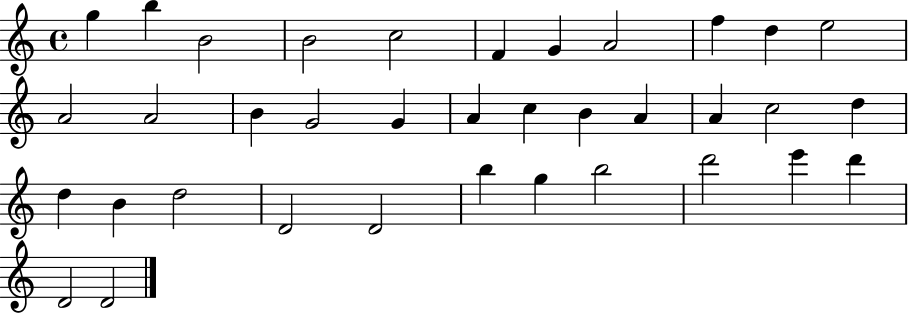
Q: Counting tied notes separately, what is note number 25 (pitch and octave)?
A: B4